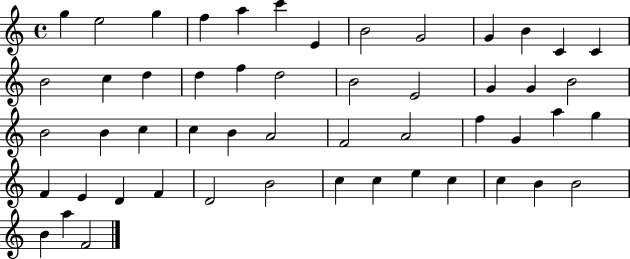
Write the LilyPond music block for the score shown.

{
  \clef treble
  \time 4/4
  \defaultTimeSignature
  \key c \major
  g''4 e''2 g''4 | f''4 a''4 c'''4 e'4 | b'2 g'2 | g'4 b'4 c'4 c'4 | \break b'2 c''4 d''4 | d''4 f''4 d''2 | b'2 e'2 | g'4 g'4 b'2 | \break b'2 b'4 c''4 | c''4 b'4 a'2 | f'2 a'2 | f''4 g'4 a''4 g''4 | \break f'4 e'4 d'4 f'4 | d'2 b'2 | c''4 c''4 e''4 c''4 | c''4 b'4 b'2 | \break b'4 a''4 f'2 | \bar "|."
}